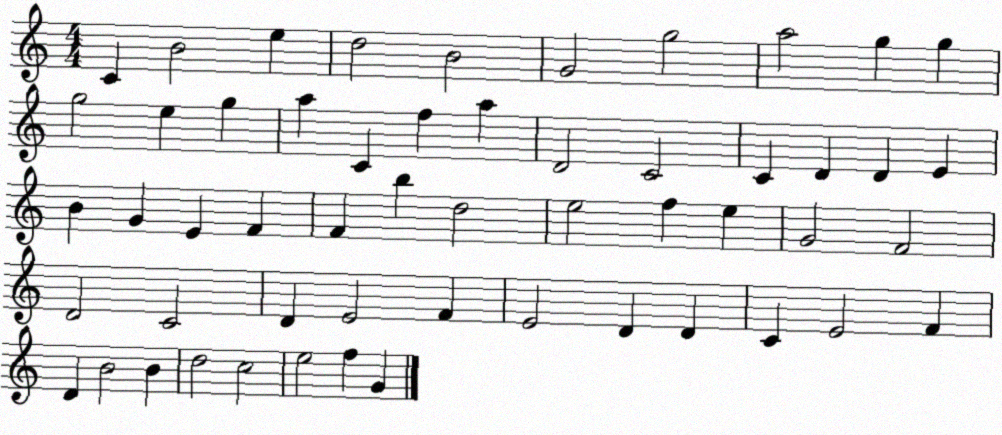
X:1
T:
M:4/4
L:1/8
K:C
C2 B4 e2 | d4 B4 | G4 g4 | a4 g2 g2 |
g4 e2 g2 | a2 C2 f2 a2 | D4 C4 | C2 D2 D2 E2 |
B2 G2 E2 F2 | F2 b2 d4 | e4 f2 e2 | G4 F4 |
D4 C4 | D2 E4 F2 | E4 D2 D2 | C2 E4 F2 |
D2 B4 B2 | d4 c4 | e4 f2 G2 |]